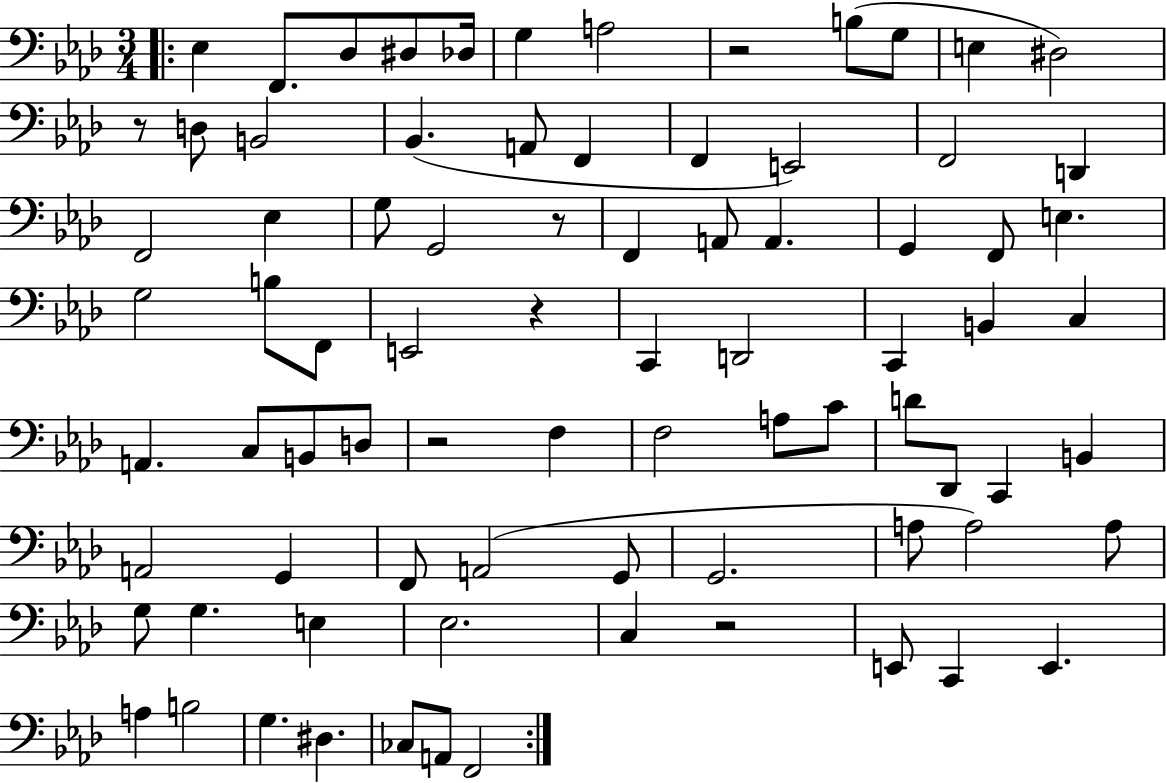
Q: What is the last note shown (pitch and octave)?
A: F2